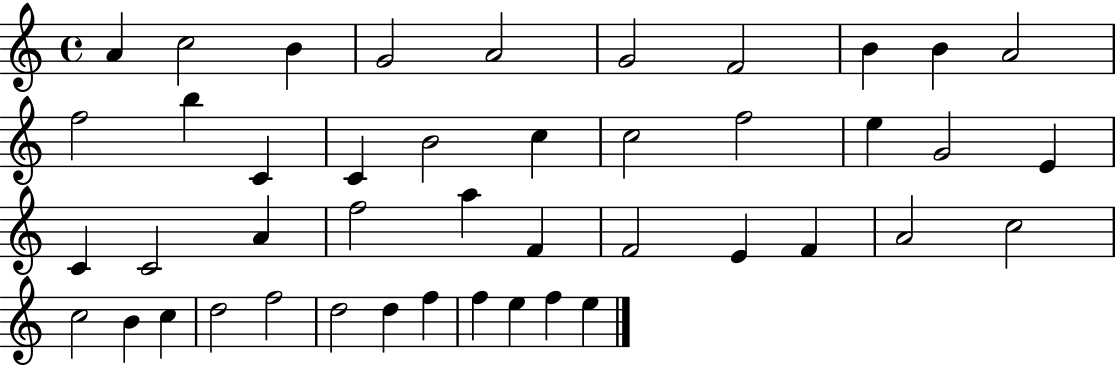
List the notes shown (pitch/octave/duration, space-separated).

A4/q C5/h B4/q G4/h A4/h G4/h F4/h B4/q B4/q A4/h F5/h B5/q C4/q C4/q B4/h C5/q C5/h F5/h E5/q G4/h E4/q C4/q C4/h A4/q F5/h A5/q F4/q F4/h E4/q F4/q A4/h C5/h C5/h B4/q C5/q D5/h F5/h D5/h D5/q F5/q F5/q E5/q F5/q E5/q